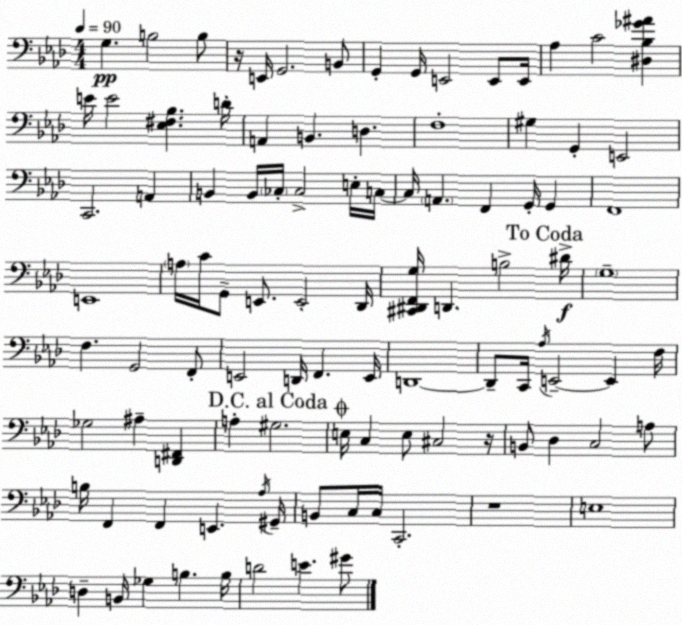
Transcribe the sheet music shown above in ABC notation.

X:1
T:
M:4/4
L:1/8
Q:1/4=90
K:Fm clef=bass
!pp!G,3 =B,4 =B, | z/2 =E,,/2 G,,6 =B,, | .G,,2 G,,/2 =E,,4 =E,, =E,,/2 | A,2 C4 [^D,B,_G^A]2 |
=E/2 =E4 [_E,^F,B,]3 .=D/2 | =A,,2 =B,,3 =D,3 | .F,8 | ^G,2 .=G,,2 =E,,4 |
C,,6 =A,,2 | =B,,2 =B,,/2 ._C,/2 !accent!_C,4 .=E,/2 =C,/2- | C,/2 =A,,3 F,,2 .G,,/2 G,,2 | F,,8 |
=E,,8 | =A,/2 C/2 !tenuto!G,, =E,,3/2 .=E,,4 D,,/2 | [^C,,^D,,F,,G,]/2 =D,,3 !accent!=B,4 !f!!accent!^D/2 "^To Coda"| !tenuto!G,8 |
F,3 G,,4 .F,, | =E,,4 =D,,/2 F,,3 =E,,/2 | =D,,8- | !tenuto!=D,, C,,/2 {/A,/2} !tenuto!=E,,4- =E,,2 F,/2 |
_G,4 !tenuto!^A,2 [=D,,^F,,]2 | .=A,2 ^G,6 "^D.C. al Coda"| !coda!=E,/2 C,2 =E, ^C,4 z/2 | =B,, D,2 C,4 =A, |
=B,/2 F,,2 F,,2 =E,,3 {/A,/2} !tenuto!^G,,/2 | =B,, C,/2 C,/2 .C,,6 | z8 | =E,8 |
!tenuto!=D,2 =B,,/2 _G,2 =B,3 =B,/2 | =D4 =E3 ^G |]